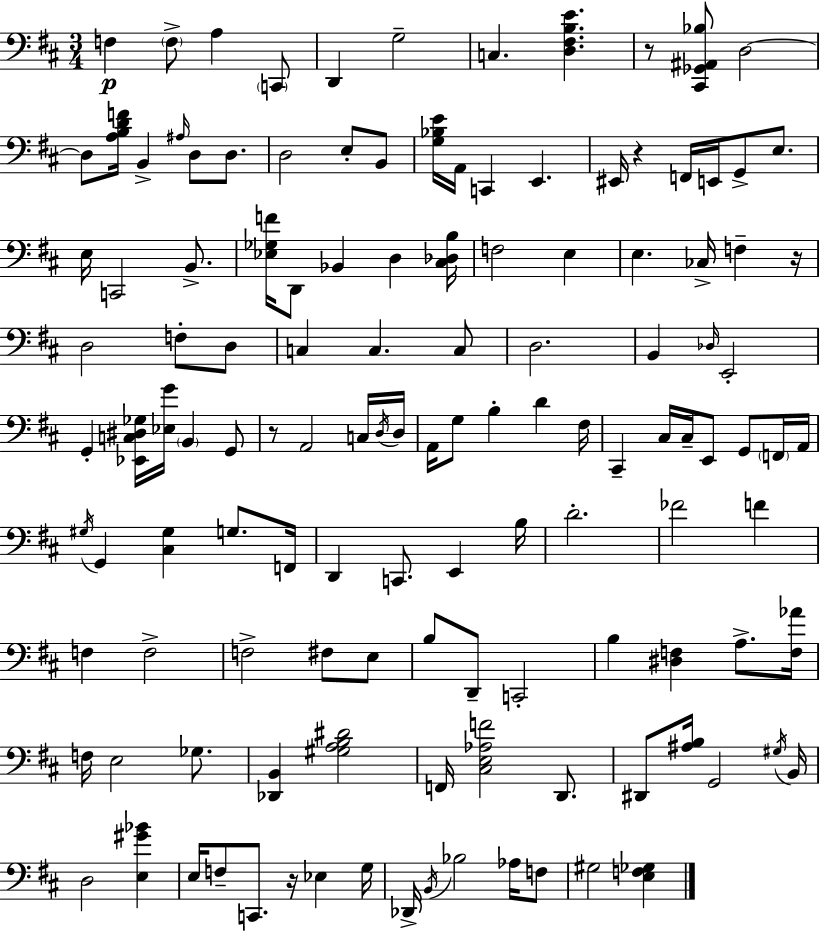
{
  \clef bass
  \numericTimeSignature
  \time 3/4
  \key d \major
  f4\p \parenthesize f8-> a4 \parenthesize c,8 | d,4 g2-- | c4. <d fis b e'>4. | r8 <cis, ges, ais, bes>8 d2~ | \break d8 <a b d' f'>16 b,4-> \grace { ais16 } d8 d8. | d2 e8-. b,8 | <g bes e'>16 a,16 c,4 e,4. | eis,16 r4 f,16 e,16 g,8-> e8. | \break e16 c,2 b,8.-> | <ees ges f'>16 d,8 bes,4 d4 <cis des b>16 | f2 e4 | e4. ces16-> f4-- r16 | \break d2 f8-. d8 | c4 c4. c8 | d2. | b,4 \grace { des16 } e,2-. | \break g,4-. <ees, c dis ges>16 <ees g'>16 \parenthesize b,4 g,8 | r8 a,2 c16 \acciaccatura { d16 } d16 | a,16 g8 b4-. d'4 fis16 | cis,4-- cis16 cis16-- e,8 g,8 \parenthesize f,16 a,16 | \break \acciaccatura { gis16 } g,4 <cis gis>4 g8. f,16 | d,4 c,8. e,4 b16 | d'2.-. | fes'2 f'4 | \break f4 f2-> | f2-> fis8 e8 | b8 d,8-- c,2-. | b4 <dis f>4 a8.-> <f aes'>16 | \break f16 e2 ges8. | <des, b,>4 <gis a b dis'>2 | f,16 <cis e aes f'>2 d,8. | dis,8 <ais b>16 g,2 \acciaccatura { gis16 } b,16 | \break d2 <e gis' bes'>4 | e16 f8-- c,8. r16 ees4 g16 | des,16-> \acciaccatura { b,16 } bes2 aes16 f8 | gis2 <e f ges>4 | \break \bar "|."
}